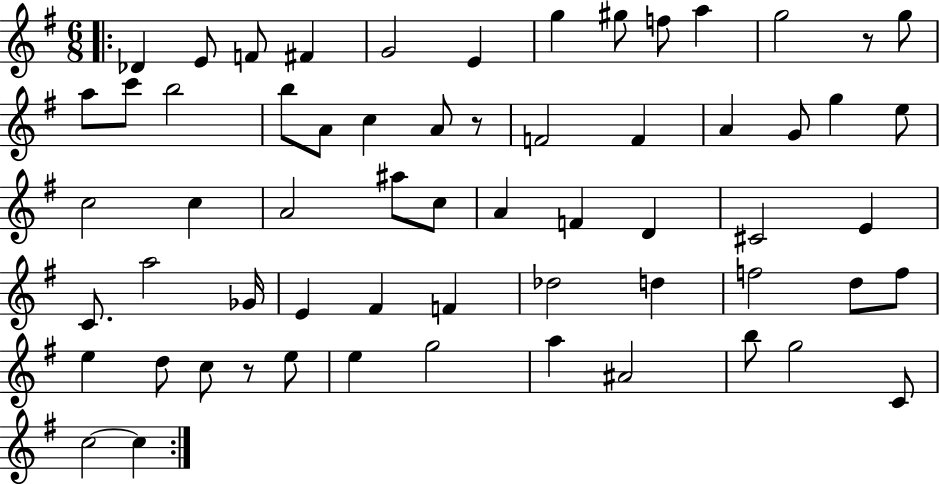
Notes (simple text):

Db4/q E4/e F4/e F#4/q G4/h E4/q G5/q G#5/e F5/e A5/q G5/h R/e G5/e A5/e C6/e B5/h B5/e A4/e C5/q A4/e R/e F4/h F4/q A4/q G4/e G5/q E5/e C5/h C5/q A4/h A#5/e C5/e A4/q F4/q D4/q C#4/h E4/q C4/e. A5/h Gb4/s E4/q F#4/q F4/q Db5/h D5/q F5/h D5/e F5/e E5/q D5/e C5/e R/e E5/e E5/q G5/h A5/q A#4/h B5/e G5/h C4/e C5/h C5/q